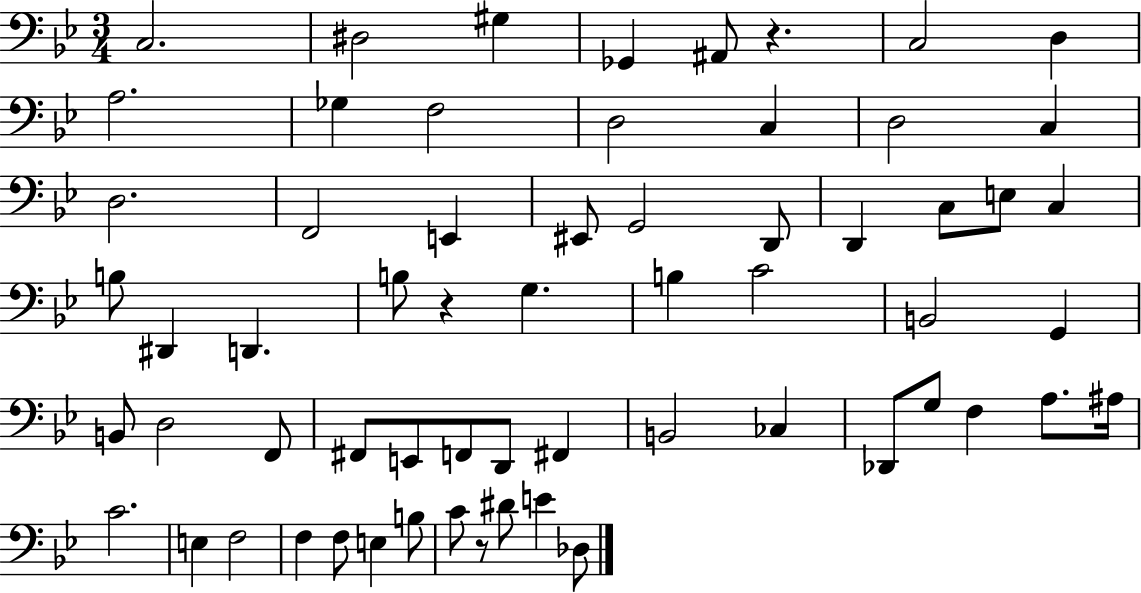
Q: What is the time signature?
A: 3/4